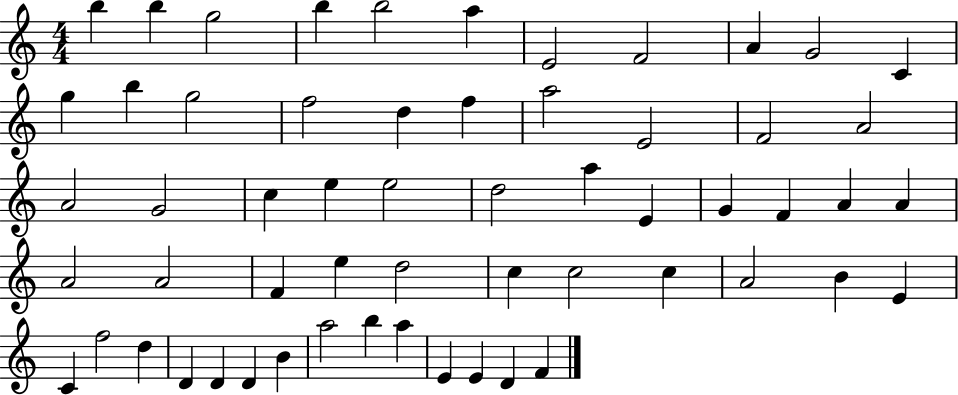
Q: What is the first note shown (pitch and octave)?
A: B5